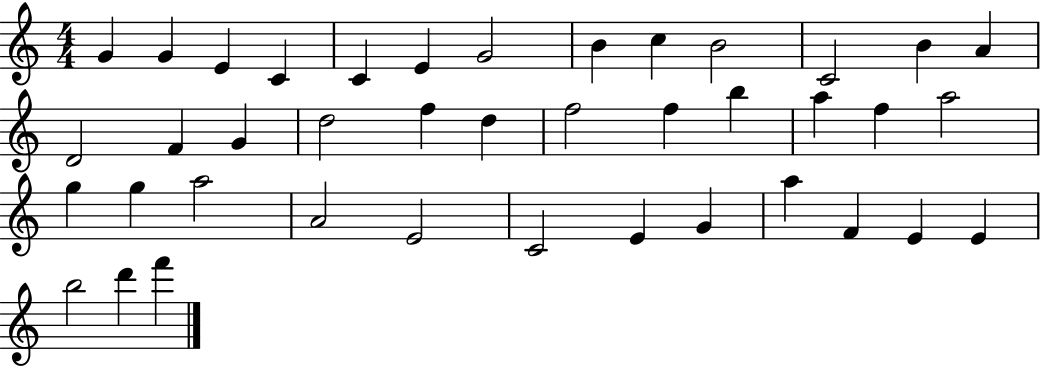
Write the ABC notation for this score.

X:1
T:
M:4/4
L:1/8
K:C
G2 G2 E2 C2 | C2 E2 G4 | B2 c2 B4 | C4 B2 A2 |
D4 F2 G2 | d4 f2 d2 | f4 f2 b2 | a2 f2 a4 |
g2 g2 a4 | A4 E4 | C4 E2 G2 | a2 F2 E2 E2 |
b4 d'2 f'2 |]